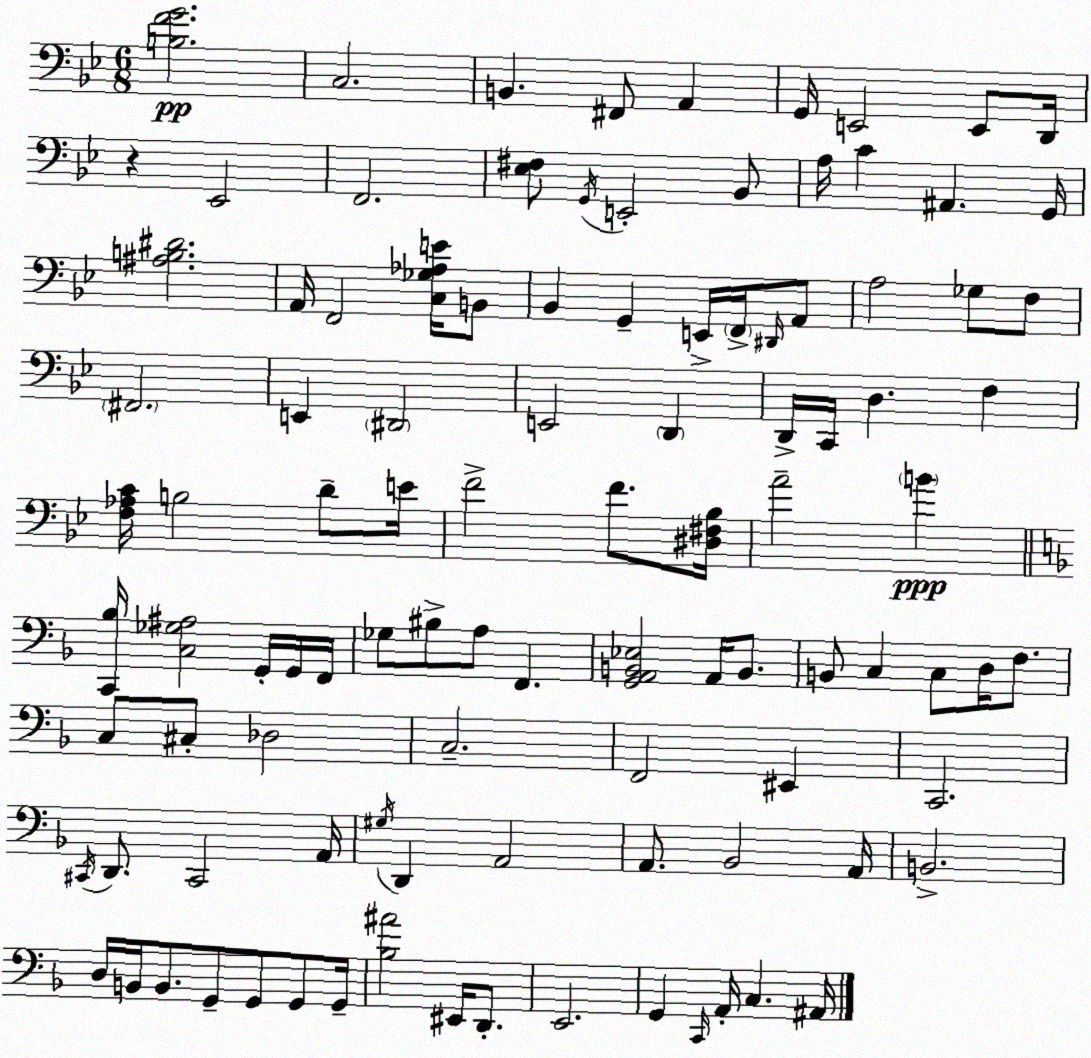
X:1
T:
M:6/8
L:1/8
K:Bb clef=bass
!pp![=B,FG]6 | C,6 | =B,,3 ^F,, A,,2 | G,,/2 =E,,4 =E,, D,,/2 |
z2 E,,4 | F,,6 | [E,^F,] {/G,,/2} .=E,,4 B,, | A,/2 C2 ^A,,3 G,,/2 |
[^A,=B,^D]6 | A,,/2 F,,4 [C,_G,_A,=E]/2 =B,, | B,,2 !tenuto!G,,2 !accent!=E,,/2 !accent!F,,/2 {^D,,/2} A,, | A,4 _G, F, |
^F,,6 | =E,,2 ^D,,4 | =E,,4 D,,2 | !accent!D,,/2 C,,/2 D,3 F,2 |
[F,_A,C]/2 =B,4 !tenuto!D =E/2 | !accent!F4 F3/2 [^D,^F,B,]/2 | !tenuto!A4 !ppp!=B2 ||
K:Dm clef=bass
[C,,B,]/2 [C,_G,^A,]4 .=G,,/2 =G,,/2 F,,/2 | _G, !accent!^B, A, F,,3 | [G,,A,,=B,,_E,]4 A,,/2 =B,,3/2 | =B,, C,2 C, D,/2 F,3/2 |
C, .^C, _D,4 | !tenuto!C,6 | F,,4 ^E,,2 | C,,6 |
{/^C,,/2} D,,3/2 ^C,,4 A,,/2 | {/^G,/2} D,,2 A,,4 | A,,3/2 B,,4 A,,/2 | !accent!=B,,6 |
D,/2 =B,,/2 =B,,3/2 !tenuto!G,, G,, G,, !tenuto!G,,/2 | [B,^A]4 ^E,,/2 .D,,3/2 | E,,6 | G,,2 {C,,/2} .A,,/2 C,3 ^A,,/2 |]